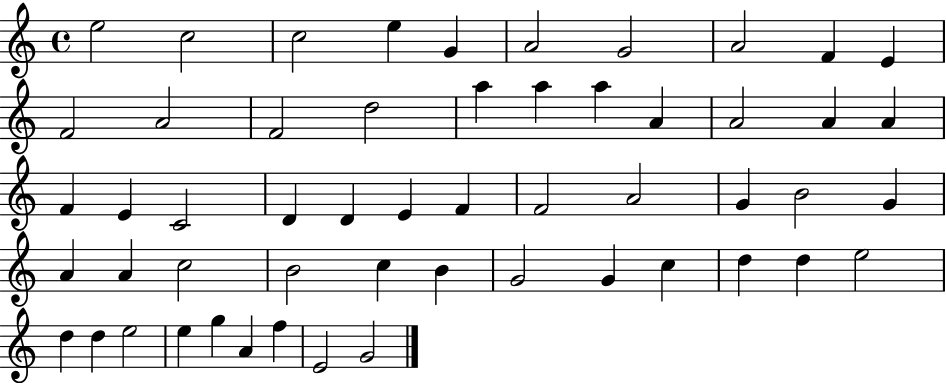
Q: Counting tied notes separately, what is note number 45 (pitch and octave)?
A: E5